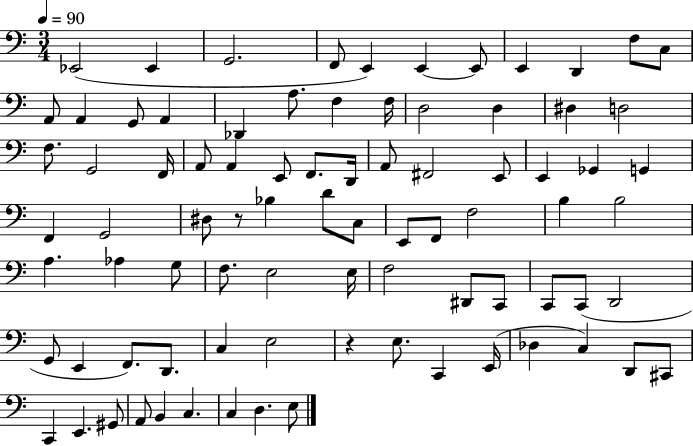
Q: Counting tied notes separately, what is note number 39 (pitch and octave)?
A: G2